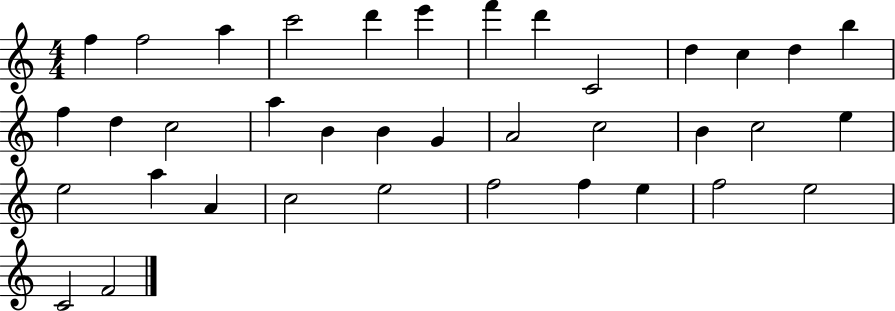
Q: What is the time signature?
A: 4/4